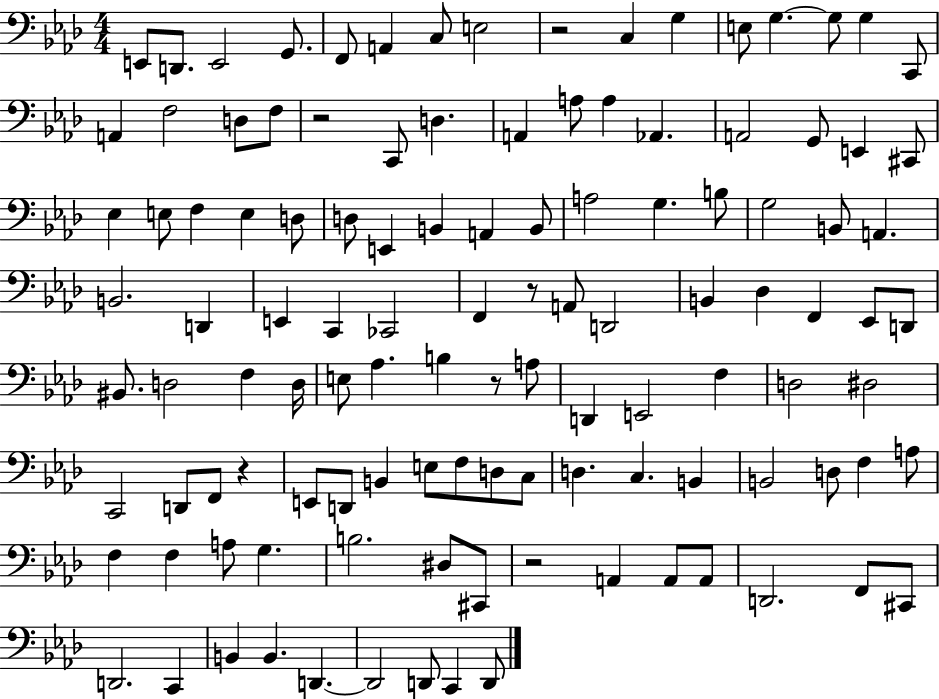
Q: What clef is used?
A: bass